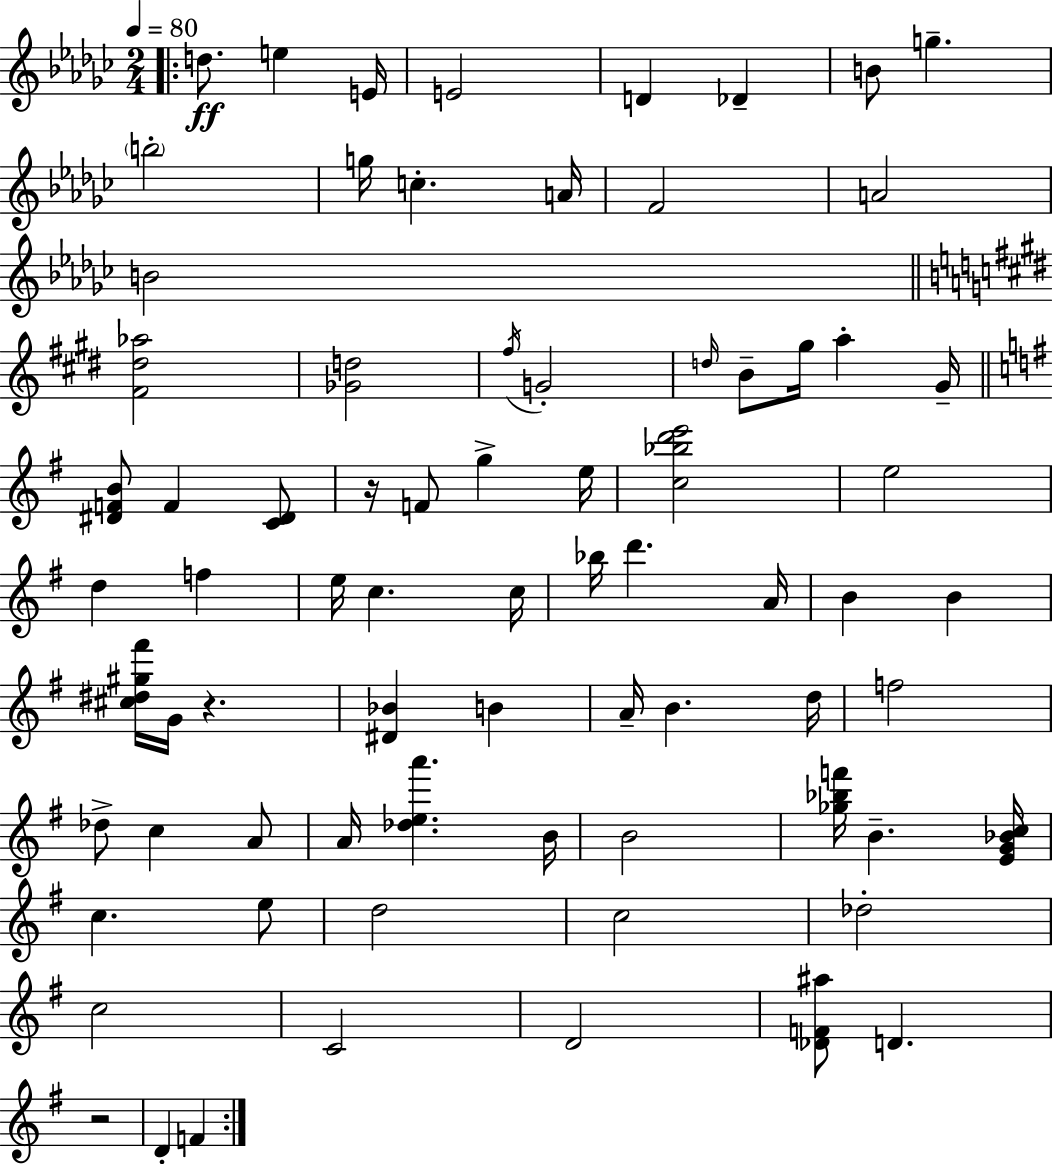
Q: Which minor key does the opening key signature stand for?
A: Eb minor